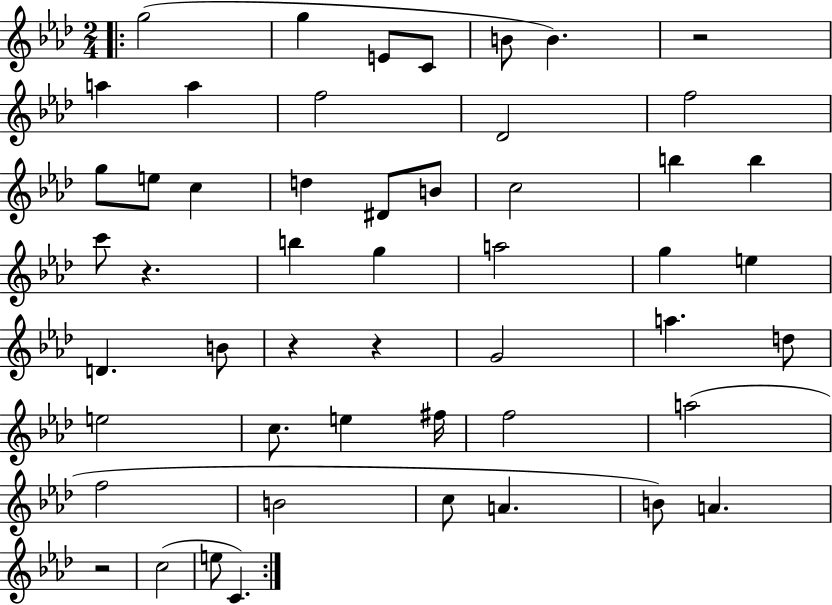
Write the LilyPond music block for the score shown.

{
  \clef treble
  \numericTimeSignature
  \time 2/4
  \key aes \major
  \repeat volta 2 { \bar ".|:" g''2( | g''4 e'8 c'8 | b'8 b'4.) | r2 | \break a''4 a''4 | f''2 | des'2 | f''2 | \break g''8 e''8 c''4 | d''4 dis'8 b'8 | c''2 | b''4 b''4 | \break c'''8 r4. | b''4 g''4 | a''2 | g''4 e''4 | \break d'4. b'8 | r4 r4 | g'2 | a''4. d''8 | \break e''2 | c''8. e''4 fis''16 | f''2 | a''2( | \break f''2 | b'2 | c''8 a'4. | b'8) a'4. | \break r2 | c''2( | e''8 c'4.) | }
}